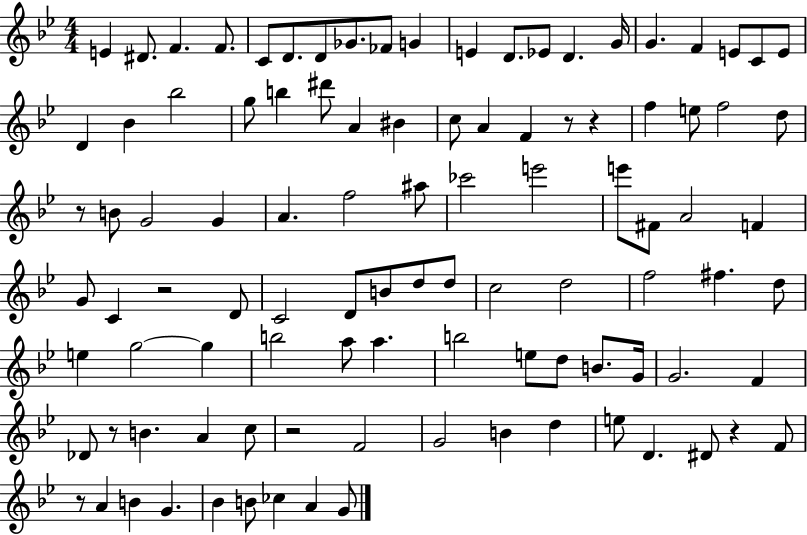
E4/q D#4/e. F4/q. F4/e. C4/e D4/e. D4/e Gb4/e. Fb4/e G4/q E4/q D4/e. Eb4/e D4/q. G4/s G4/q. F4/q E4/e C4/e E4/e D4/q Bb4/q Bb5/h G5/e B5/q D#6/e A4/q B#4/q C5/e A4/q F4/q R/e R/q F5/q E5/e F5/h D5/e R/e B4/e G4/h G4/q A4/q. F5/h A#5/e Cb6/h E6/h E6/e F#4/e A4/h F4/q G4/e C4/q R/h D4/e C4/h D4/e B4/e D5/e D5/e C5/h D5/h F5/h F#5/q. D5/e E5/q G5/h G5/q B5/h A5/e A5/q. B5/h E5/e D5/e B4/e. G4/s G4/h. F4/q Db4/e R/e B4/q. A4/q C5/e R/h F4/h G4/h B4/q D5/q E5/e D4/q. D#4/e R/q F4/e R/e A4/q B4/q G4/q. Bb4/q B4/e Cb5/q A4/q G4/e